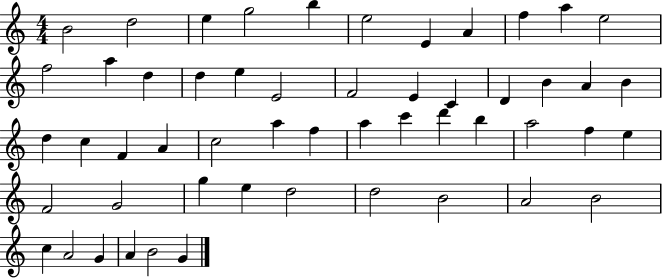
{
  \clef treble
  \numericTimeSignature
  \time 4/4
  \key c \major
  b'2 d''2 | e''4 g''2 b''4 | e''2 e'4 a'4 | f''4 a''4 e''2 | \break f''2 a''4 d''4 | d''4 e''4 e'2 | f'2 e'4 c'4 | d'4 b'4 a'4 b'4 | \break d''4 c''4 f'4 a'4 | c''2 a''4 f''4 | a''4 c'''4 d'''4 b''4 | a''2 f''4 e''4 | \break f'2 g'2 | g''4 e''4 d''2 | d''2 b'2 | a'2 b'2 | \break c''4 a'2 g'4 | a'4 b'2 g'4 | \bar "|."
}